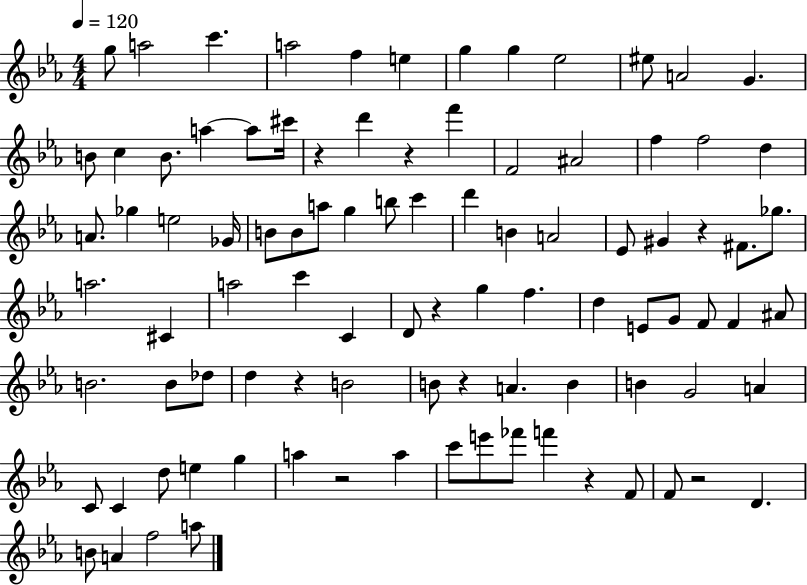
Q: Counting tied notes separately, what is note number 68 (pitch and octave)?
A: C4